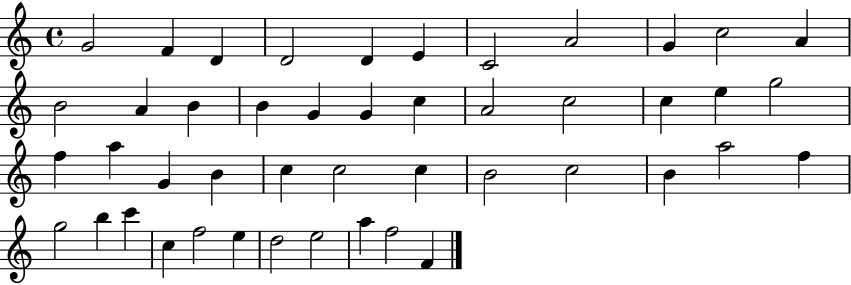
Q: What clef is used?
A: treble